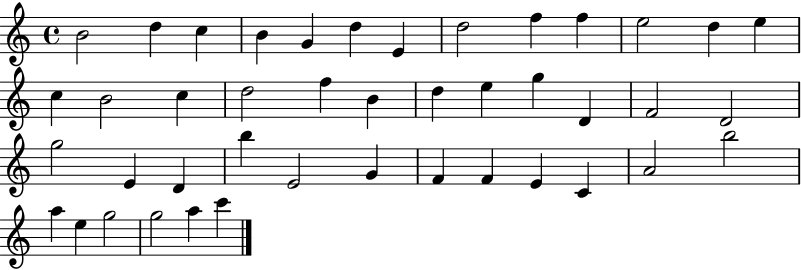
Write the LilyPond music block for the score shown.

{
  \clef treble
  \time 4/4
  \defaultTimeSignature
  \key c \major
  b'2 d''4 c''4 | b'4 g'4 d''4 e'4 | d''2 f''4 f''4 | e''2 d''4 e''4 | \break c''4 b'2 c''4 | d''2 f''4 b'4 | d''4 e''4 g''4 d'4 | f'2 d'2 | \break g''2 e'4 d'4 | b''4 e'2 g'4 | f'4 f'4 e'4 c'4 | a'2 b''2 | \break a''4 e''4 g''2 | g''2 a''4 c'''4 | \bar "|."
}